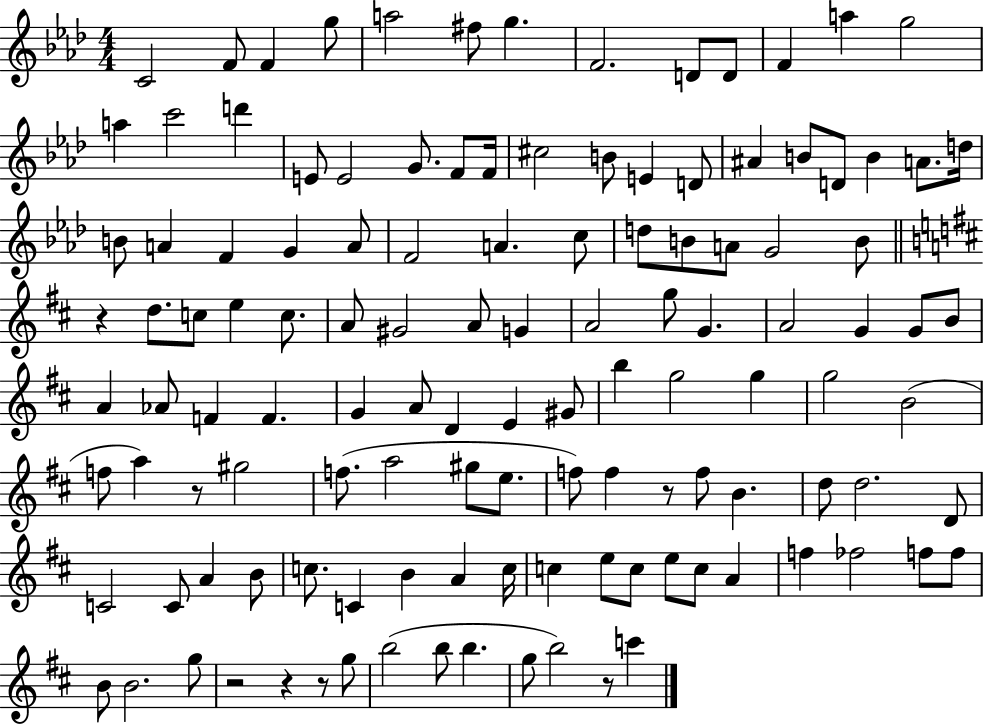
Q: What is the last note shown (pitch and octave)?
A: C6